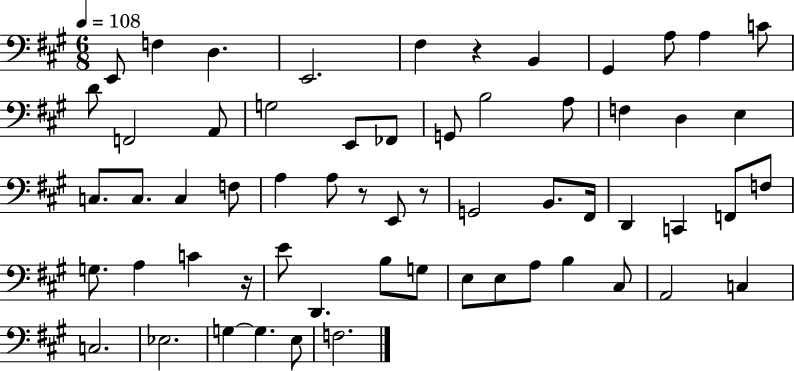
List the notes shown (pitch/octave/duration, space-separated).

E2/e F3/q D3/q. E2/h. F#3/q R/q B2/q G#2/q A3/e A3/q C4/e D4/e F2/h A2/e G3/h E2/e Fb2/e G2/e B3/h A3/e F3/q D3/q E3/q C3/e. C3/e. C3/q F3/e A3/q A3/e R/e E2/e R/e G2/h B2/e. F#2/s D2/q C2/q F2/e F3/e G3/e. A3/q C4/q R/s E4/e D2/q. B3/e G3/e E3/e E3/e A3/e B3/q C#3/e A2/h C3/q C3/h. Eb3/h. G3/q G3/q. E3/e F3/h.